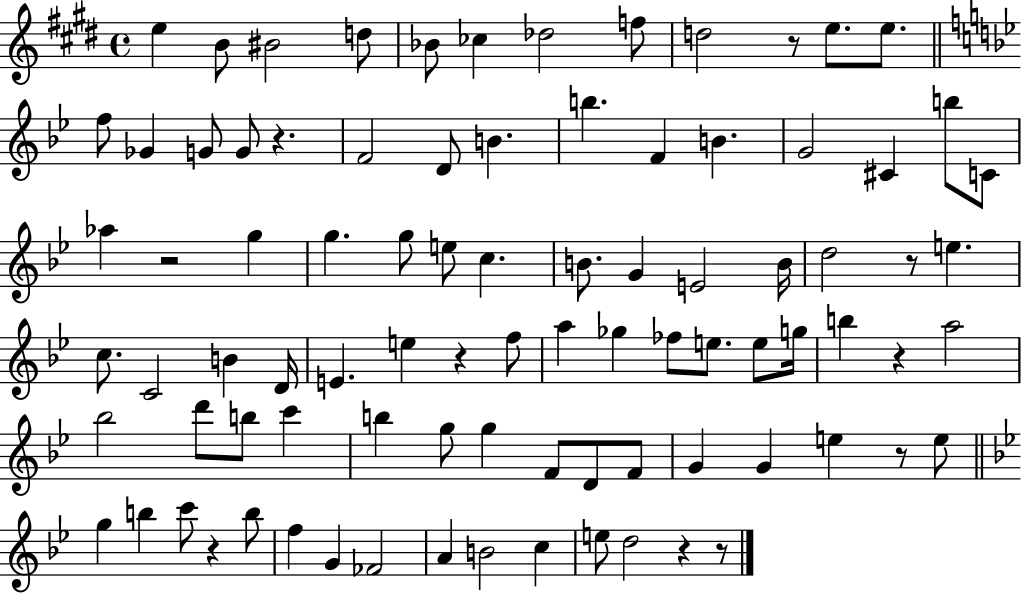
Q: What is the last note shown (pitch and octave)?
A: D5